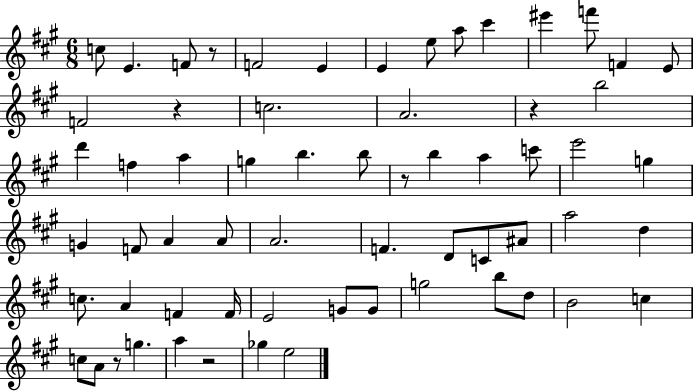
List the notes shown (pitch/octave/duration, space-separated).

C5/e E4/q. F4/e R/e F4/h E4/q E4/q E5/e A5/e C#6/q E#6/q F6/e F4/q E4/e F4/h R/q C5/h. A4/h. R/q B5/h D6/q F5/q A5/q G5/q B5/q. B5/e R/e B5/q A5/q C6/e E6/h G5/q G4/q F4/e A4/q A4/e A4/h. F4/q. D4/e C4/e A#4/e A5/h D5/q C5/e. A4/q F4/q F4/s E4/h G4/e G4/e G5/h B5/e D5/e B4/h C5/q C5/e A4/e R/e G5/q. A5/q R/h Gb5/q E5/h